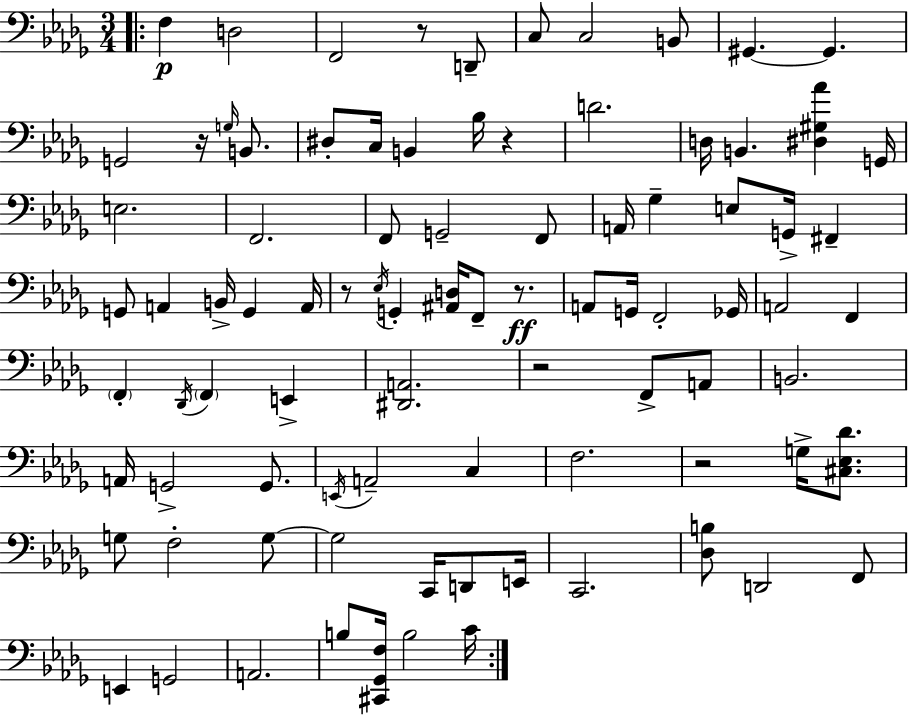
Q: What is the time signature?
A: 3/4